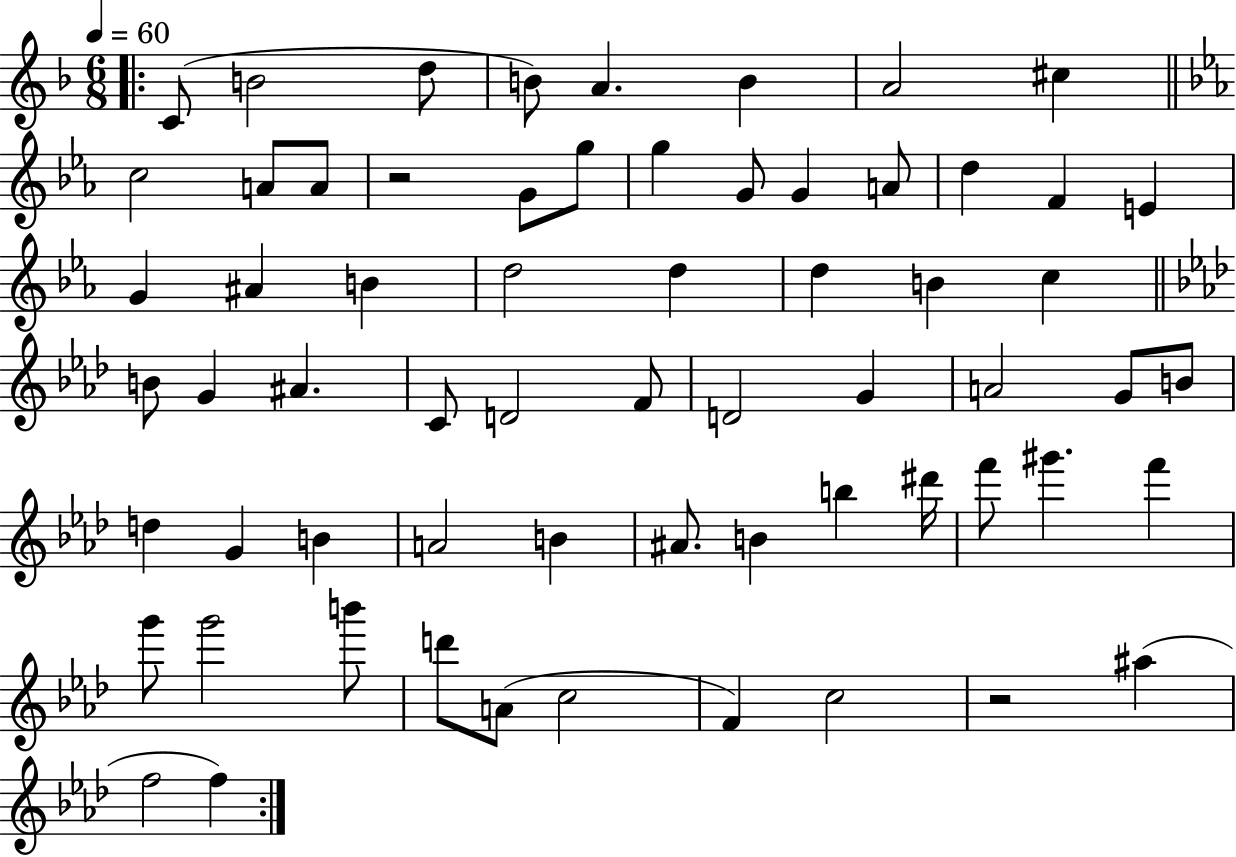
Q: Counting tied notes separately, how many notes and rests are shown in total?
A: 64